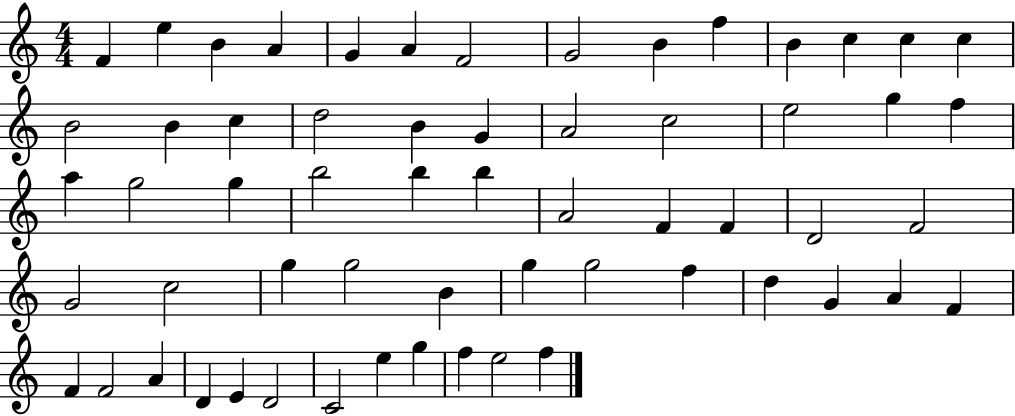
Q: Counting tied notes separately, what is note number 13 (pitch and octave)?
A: C5